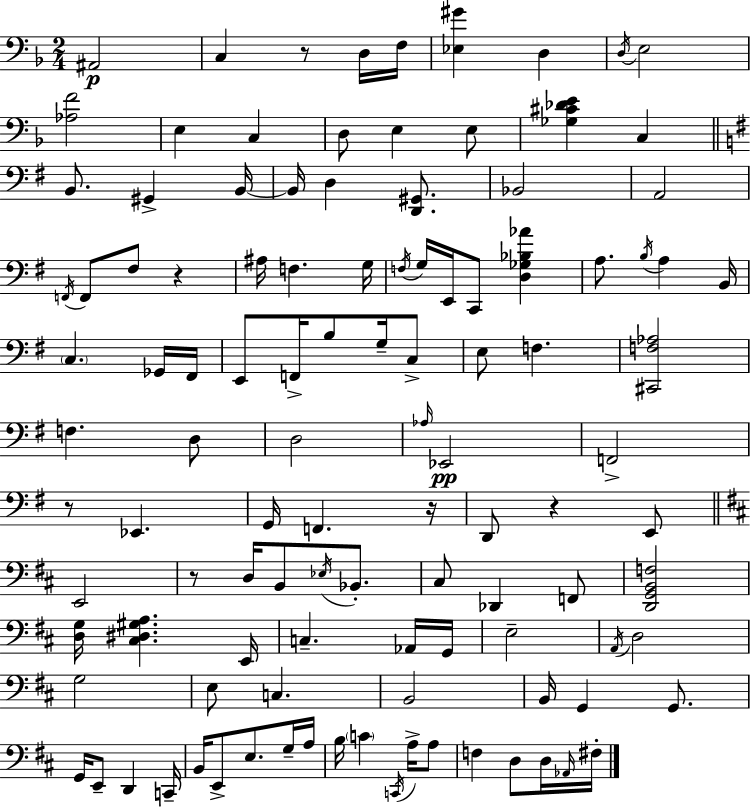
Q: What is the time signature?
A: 2/4